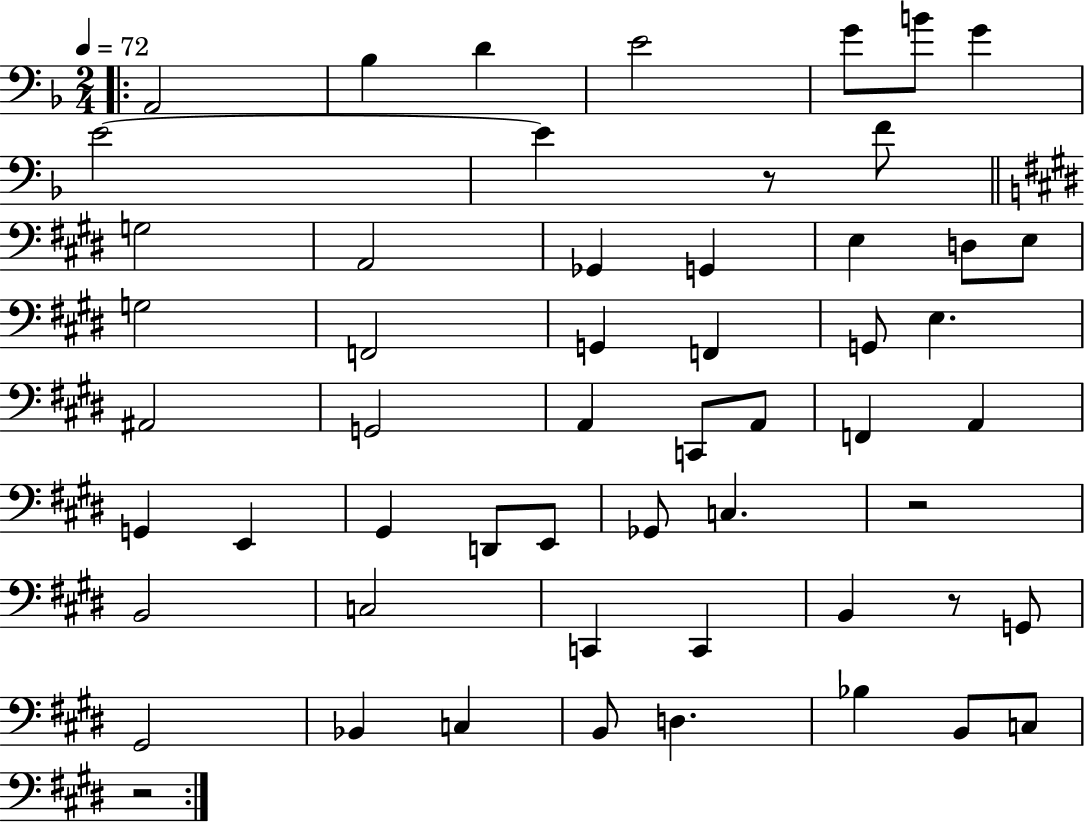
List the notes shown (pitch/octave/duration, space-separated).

A2/h Bb3/q D4/q E4/h G4/e B4/e G4/q E4/h E4/q R/e F4/e G3/h A2/h Gb2/q G2/q E3/q D3/e E3/e G3/h F2/h G2/q F2/q G2/e E3/q. A#2/h G2/h A2/q C2/e A2/e F2/q A2/q G2/q E2/q G#2/q D2/e E2/e Gb2/e C3/q. R/h B2/h C3/h C2/q C2/q B2/q R/e G2/e G#2/h Bb2/q C3/q B2/e D3/q. Bb3/q B2/e C3/e R/h